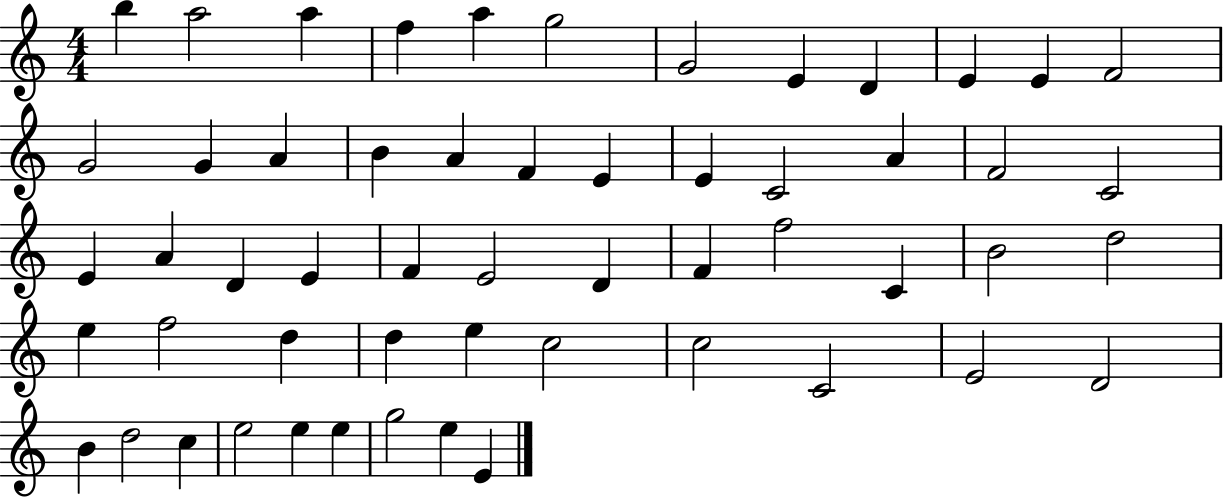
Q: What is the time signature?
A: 4/4